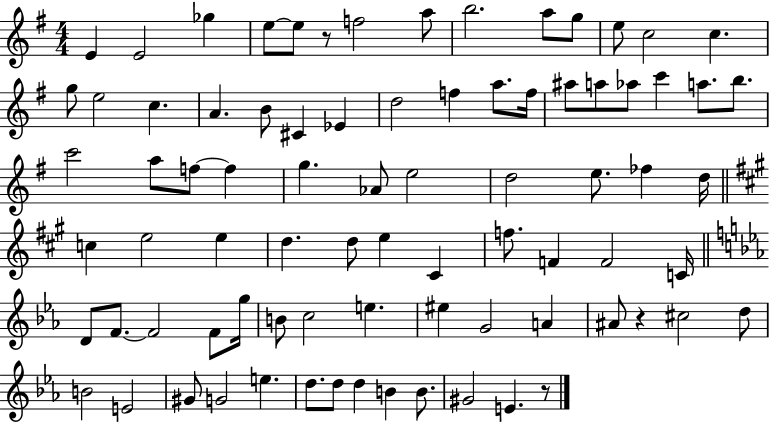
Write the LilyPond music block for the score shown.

{
  \clef treble
  \numericTimeSignature
  \time 4/4
  \key g \major
  e'4 e'2 ges''4 | e''8~ e''8 r8 f''2 a''8 | b''2. a''8 g''8 | e''8 c''2 c''4. | \break g''8 e''2 c''4. | a'4. b'8 cis'4 ees'4 | d''2 f''4 a''8. f''16 | ais''8 a''8 aes''8 c'''4 a''8. b''8. | \break c'''2 a''8 f''8~ f''4 | g''4. aes'8 e''2 | d''2 e''8. fes''4 d''16 | \bar "||" \break \key a \major c''4 e''2 e''4 | d''4. d''8 e''4 cis'4 | f''8. f'4 f'2 c'16 | \bar "||" \break \key ees \major d'8 f'8.~ f'2 f'8 g''16 | b'8 c''2 e''4. | eis''4 g'2 a'4 | ais'8 r4 cis''2 d''8 | \break b'2 e'2 | gis'8 g'2 e''4. | d''8. d''8 d''4 b'4 b'8. | gis'2 e'4. r8 | \break \bar "|."
}